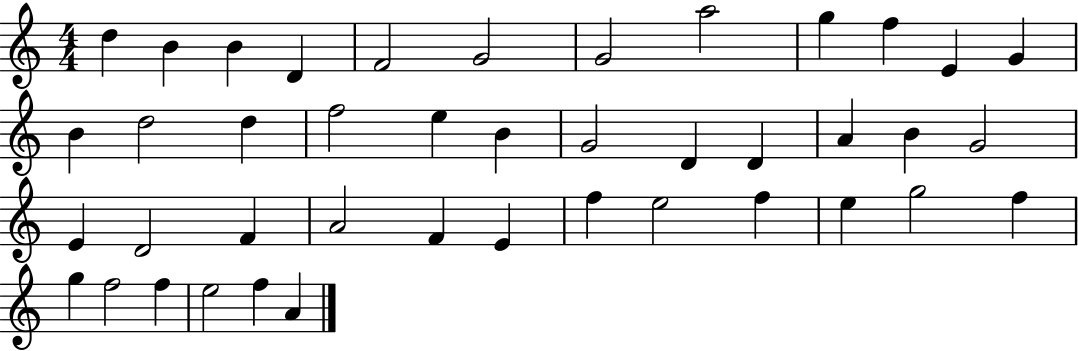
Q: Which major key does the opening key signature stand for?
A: C major